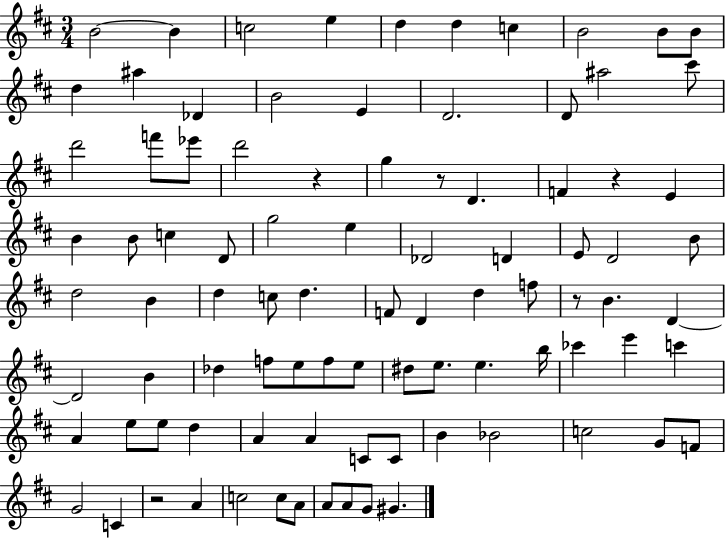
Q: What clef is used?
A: treble